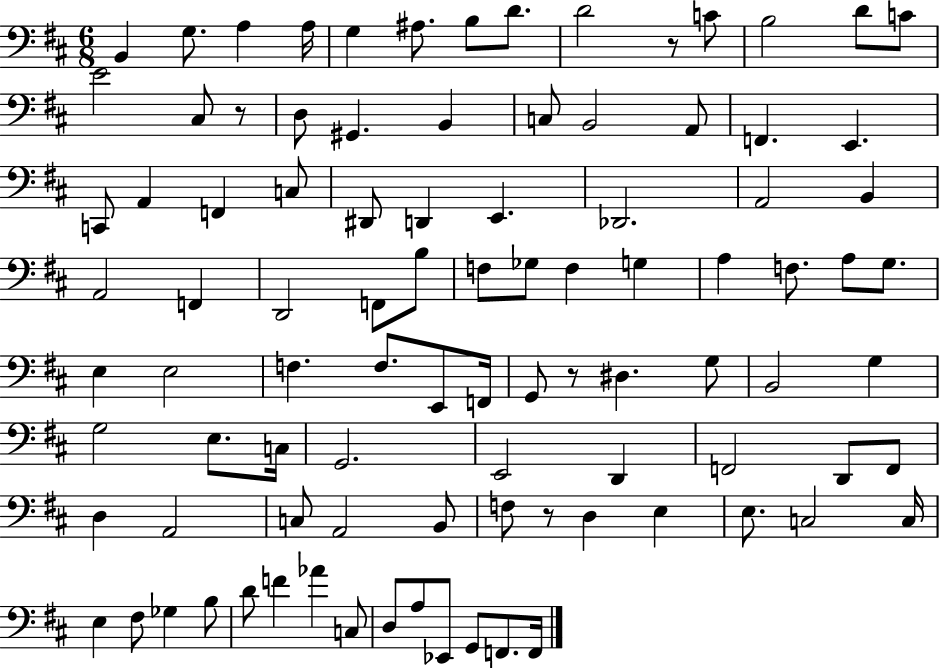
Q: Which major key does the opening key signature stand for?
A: D major